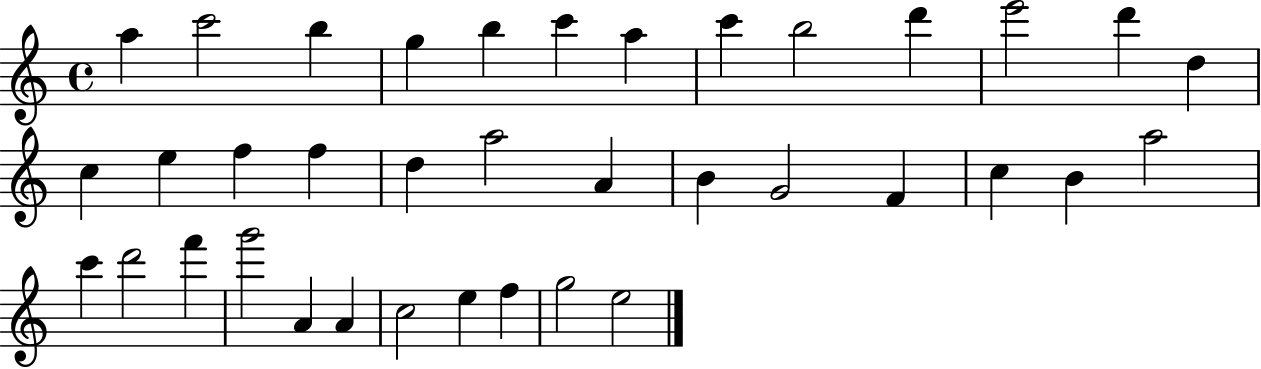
X:1
T:
M:C
L:1/8
K:C
a2 c'4 b2 | g2 b2 c'2 a2 | c'2 b4 d'2 | e'4 d'2 d2 |
c2 e2 f2 f2 | d2 a4 A2 | B2 G4 F2 | c2 B2 a4 |
c'2 d'4 f'2 | g'4 A2 A2 | c4 e2 f2 | g4 e4 |]